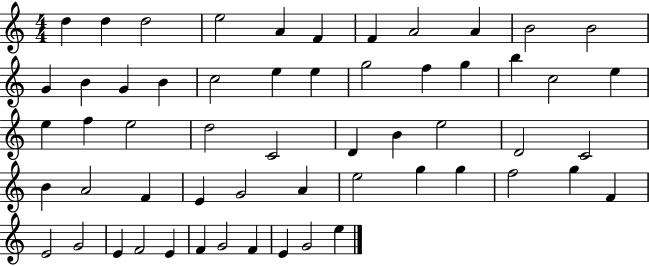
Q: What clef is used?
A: treble